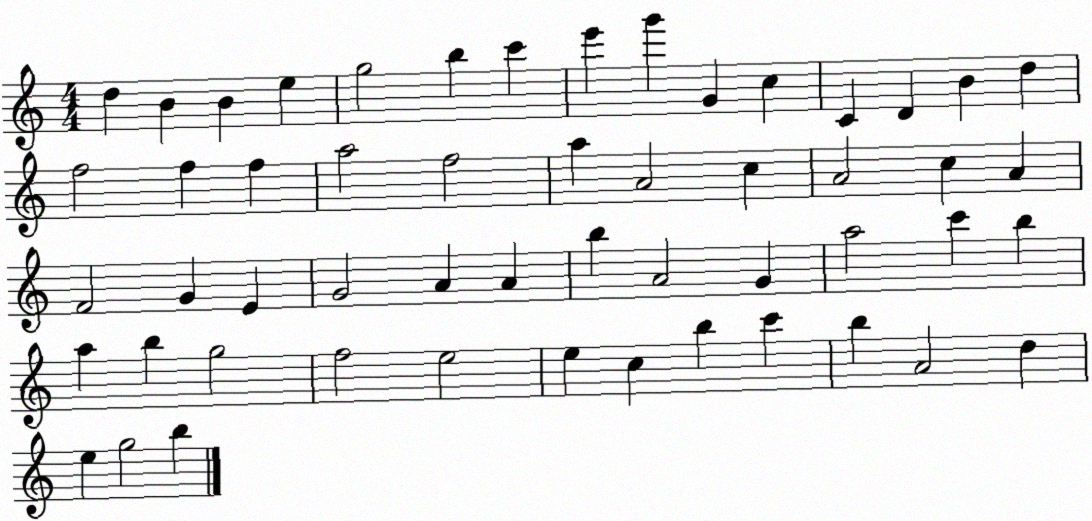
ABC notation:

X:1
T:
M:4/4
L:1/8
K:C
d2 B2 B2 e2 | g4 b2 c'2 | e'2 g'2 G2 c2 | C2 D2 B2 d2 |
f4 f2 f2 | a4 f4 | a2 A4 c2 | A4 c2 A2 |
F4 G2 E2 | G4 A2 A2 | b2 A4 G2 | a4 c'2 b2 |
a2 b2 g4 | f4 e4 | e2 c2 b2 c'2 | b2 A4 d2 |
e2 g4 b2 |]